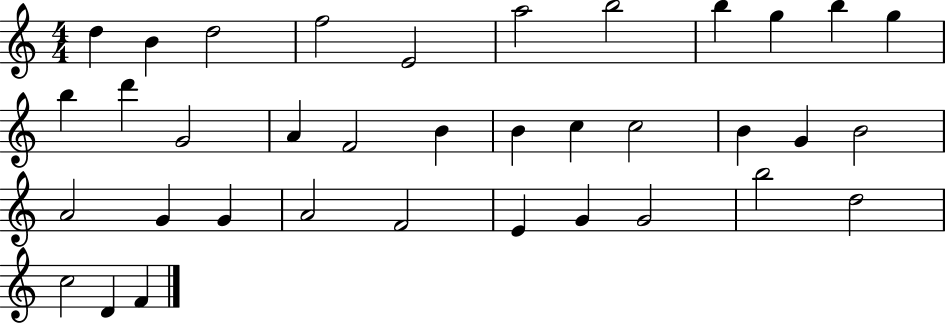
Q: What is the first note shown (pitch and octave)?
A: D5